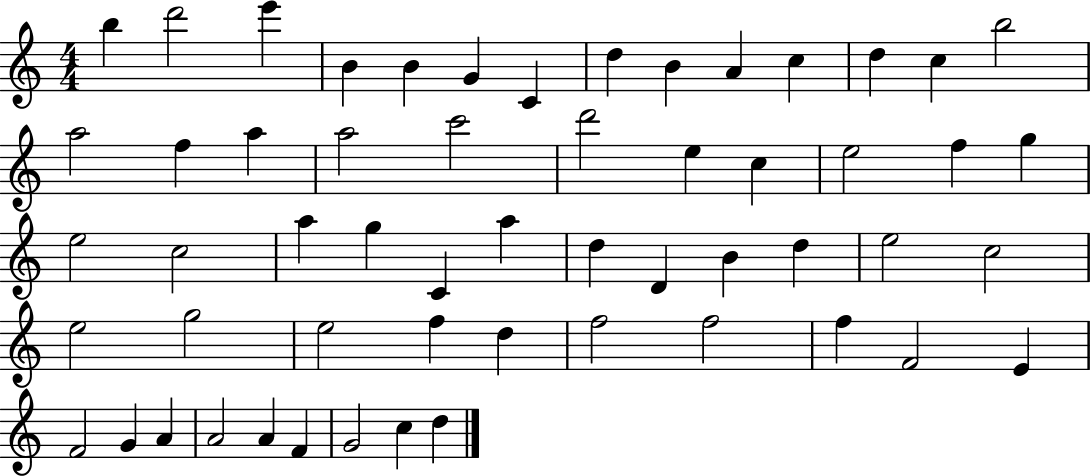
B5/q D6/h E6/q B4/q B4/q G4/q C4/q D5/q B4/q A4/q C5/q D5/q C5/q B5/h A5/h F5/q A5/q A5/h C6/h D6/h E5/q C5/q E5/h F5/q G5/q E5/h C5/h A5/q G5/q C4/q A5/q D5/q D4/q B4/q D5/q E5/h C5/h E5/h G5/h E5/h F5/q D5/q F5/h F5/h F5/q F4/h E4/q F4/h G4/q A4/q A4/h A4/q F4/q G4/h C5/q D5/q